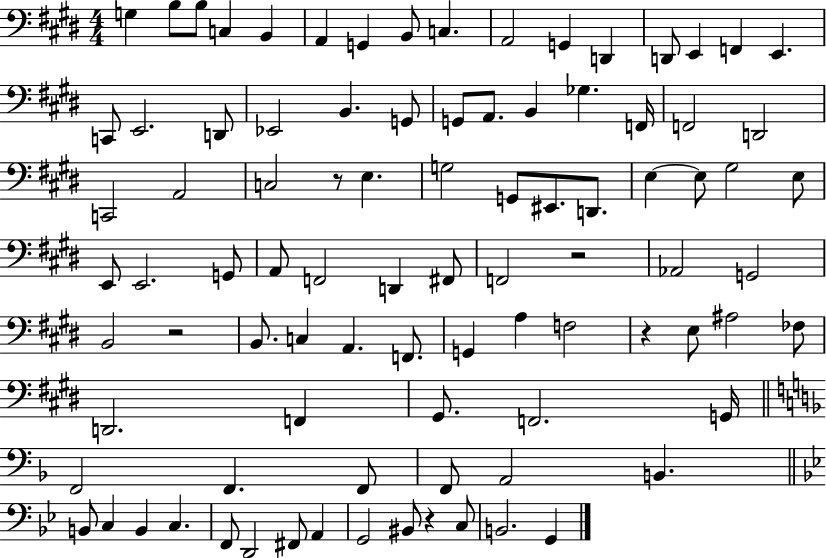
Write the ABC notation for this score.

X:1
T:
M:4/4
L:1/8
K:E clef=bass
=G,2 B, B, =C,2 B,,2 | A,,2 =G,,2 B,, =C,3 | A,,4 =G,,2 =D,,2 | =D,, E,,2 =F,,2 E,,3 |
=C,, E,,6 =D,, | _E,,4 B,,3 =G,, | =G,, A,,3/2 B,,2 _G,3 =F,,/2 | =F,,4 =D,,4 |
=C,,4 A,,4 | =C,4 z E,3 | =G,4 =G,, ^E,,3/2 =D,,3/2 | E,2- E, G,4 E, |
E,, E,,6 =G,, | A,, =F,,4 =D,,2 ^F,, | =F,,4 z4 | _A,,4 =G,,4 |
B,,4 z4 | B,,3/2 =C,2 A,,3 =F,,3/2 | =G,,2 A,2 =F,4 | z2 E, ^A,4 _F, |
=D,,6 =F,,2 | G,,3/2 =F,,6 =G,,/2 ||
K:Dm clef=bass
F,,4 F,,3 F,, | F,, A,,4 =B,,3 ||
K:Gm clef=bass
=B,, C,2 =B,,2 C,3 | F,, D,,4 ^F,, A,,2 | G,,4 ^B,, z2 C, | =B,,6 G,,2 |]